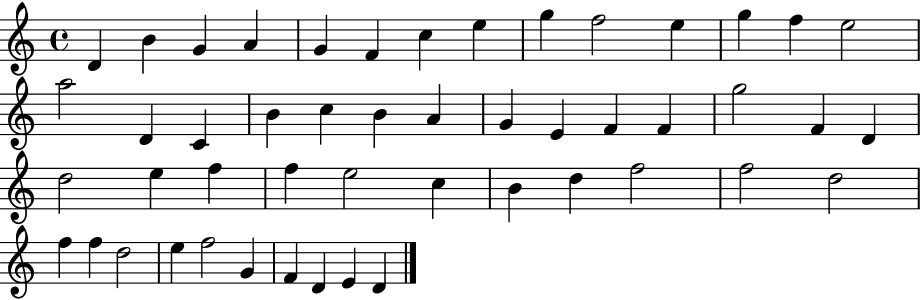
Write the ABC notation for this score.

X:1
T:
M:C
L:1/8
K:C
D2 B2 G2 A2 | G2 F2 c2 e2 | g2 f4 e2 | g2 f2 e4 |
a4 D2 C2 | B2 c2 B2 A2 | G2 E2 F2 F2 | g4 F2 D2 |
d4 e2 f2 | f2 e4 c2 | B2 d2 f4 | f4 d4 |
f2 f2 d4 | e2 f4 G2 | F2 D2 E2 D2 |]